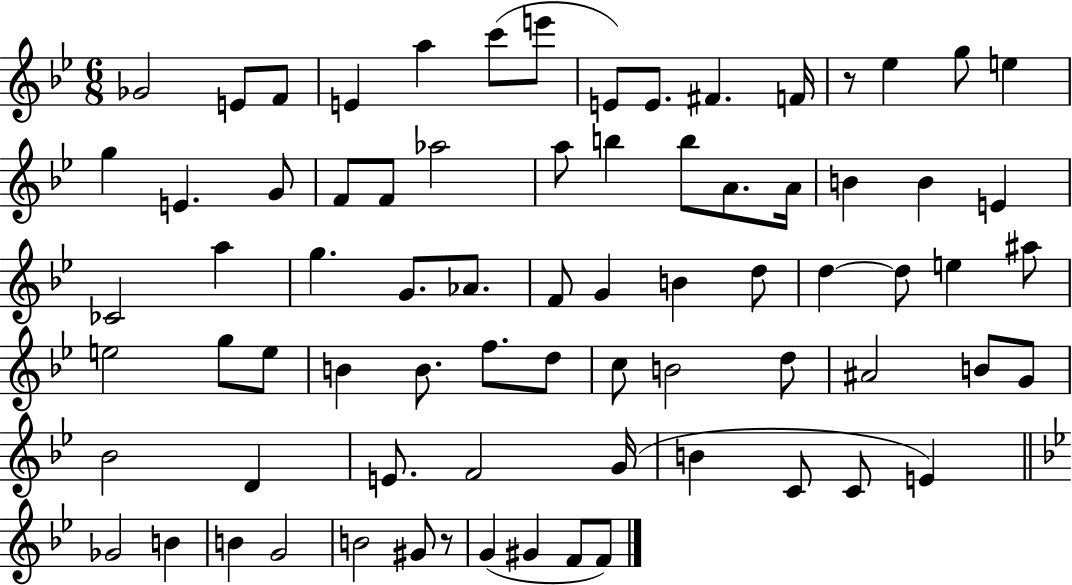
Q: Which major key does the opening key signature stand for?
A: Bb major